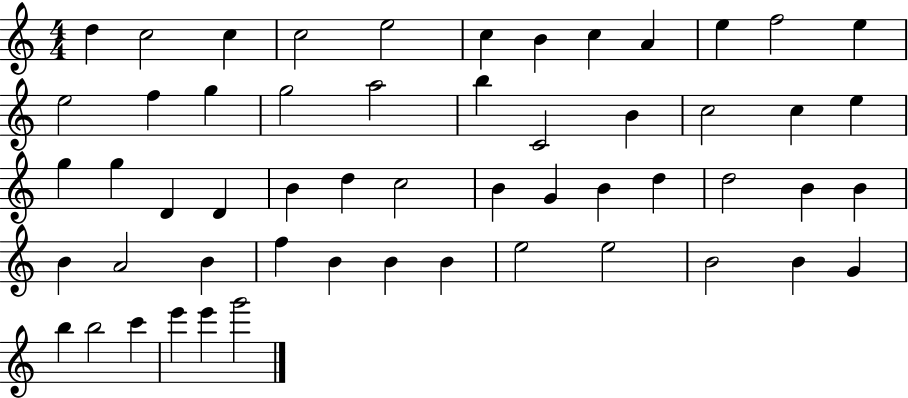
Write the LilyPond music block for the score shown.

{
  \clef treble
  \numericTimeSignature
  \time 4/4
  \key c \major
  d''4 c''2 c''4 | c''2 e''2 | c''4 b'4 c''4 a'4 | e''4 f''2 e''4 | \break e''2 f''4 g''4 | g''2 a''2 | b''4 c'2 b'4 | c''2 c''4 e''4 | \break g''4 g''4 d'4 d'4 | b'4 d''4 c''2 | b'4 g'4 b'4 d''4 | d''2 b'4 b'4 | \break b'4 a'2 b'4 | f''4 b'4 b'4 b'4 | e''2 e''2 | b'2 b'4 g'4 | \break b''4 b''2 c'''4 | e'''4 e'''4 g'''2 | \bar "|."
}